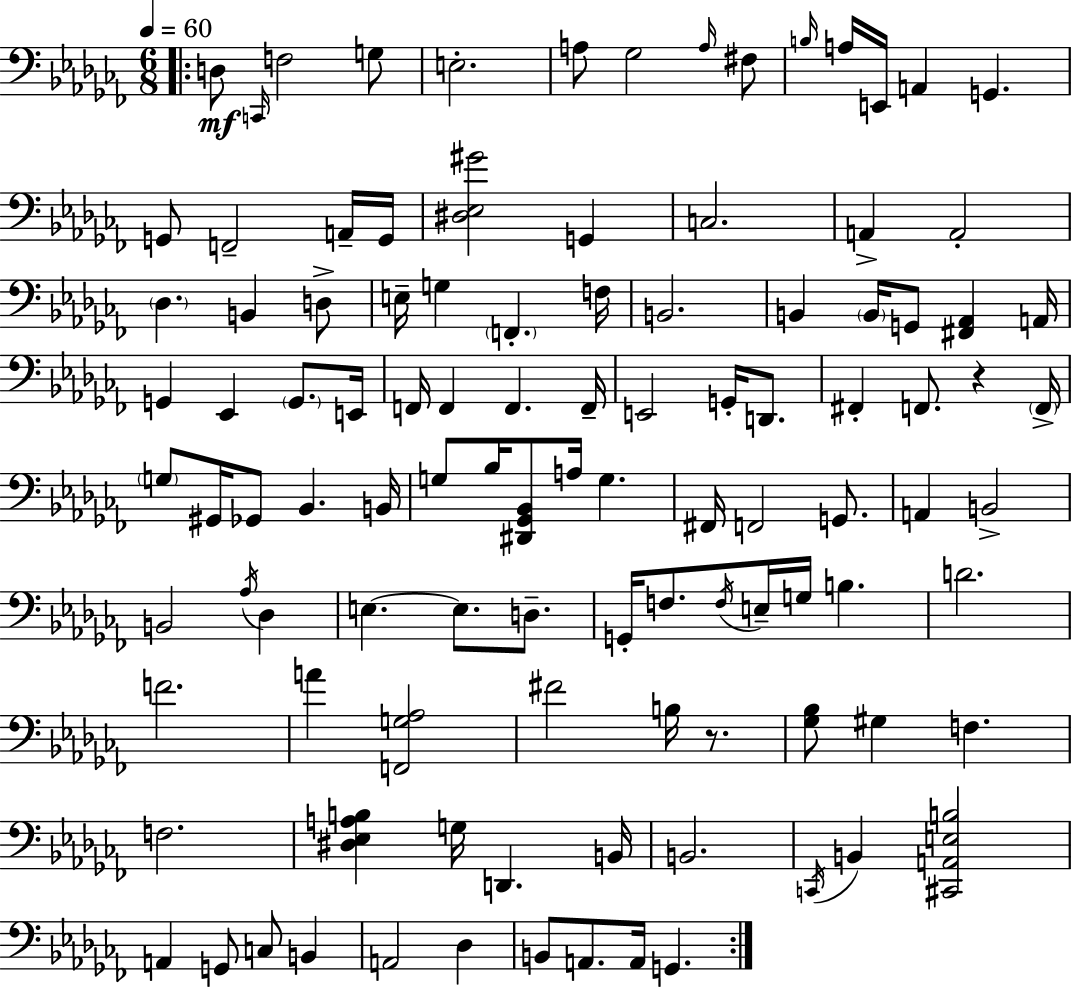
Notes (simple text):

D3/e {C2/s} F3/h G3/e E3/h. A3/e Gb3/h {A3/s} F#3/e {B3/s} A3/s E2/s A2/q G2/q. G2/e F2/h A2/s G2/s [D#3,Eb3,G#4]/h G2/q C3/h. A2/q A2/h Db3/q. B2/q D3/e E3/s G3/q F2/q. F3/s B2/h. B2/q B2/s G2/e [F#2,Ab2]/q A2/s G2/q Eb2/q G2/e. E2/s F2/s F2/q F2/q. F2/s E2/h G2/s D2/e. F#2/q F2/e. R/q F2/s G3/e G#2/s Gb2/e Bb2/q. B2/s G3/e Bb3/s [D#2,Gb2,Bb2]/e A3/s G3/q. F#2/s F2/h G2/e. A2/q B2/h B2/h {Ab3/s} Db3/q E3/q. E3/e. D3/e. G2/s F3/e. {F3/s} E3/s G3/s B3/q. D4/h. F4/h. A4/q [F2,G3,Ab3]/h F#4/h B3/s R/e. [Gb3,Bb3]/e G#3/q F3/q. F3/h. [D#3,Eb3,A3,B3]/q G3/s D2/q. B2/s B2/h. {C2/s} B2/q [C#2,A2,E3,B3]/h A2/q G2/e C3/e B2/q A2/h Db3/q B2/e A2/e. A2/s G2/q.